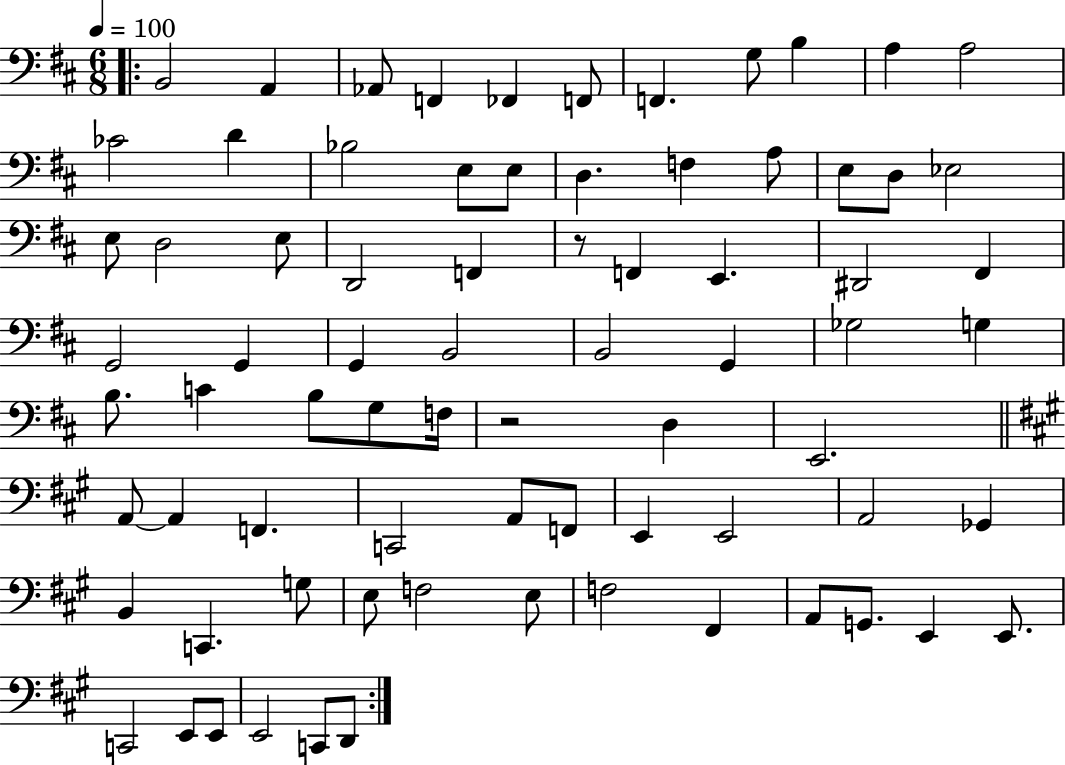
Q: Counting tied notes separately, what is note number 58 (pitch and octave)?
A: C2